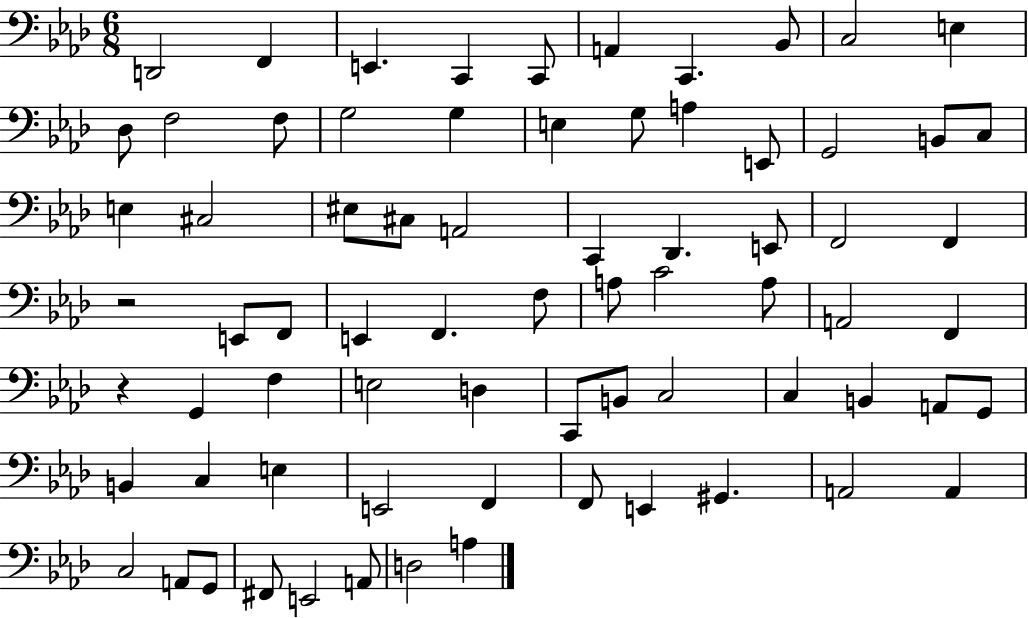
D2/h F2/q E2/q. C2/q C2/e A2/q C2/q. Bb2/e C3/h E3/q Db3/e F3/h F3/e G3/h G3/q E3/q G3/e A3/q E2/e G2/h B2/e C3/e E3/q C#3/h E#3/e C#3/e A2/h C2/q Db2/q. E2/e F2/h F2/q R/h E2/e F2/e E2/q F2/q. F3/e A3/e C4/h A3/e A2/h F2/q R/q G2/q F3/q E3/h D3/q C2/e B2/e C3/h C3/q B2/q A2/e G2/e B2/q C3/q E3/q E2/h F2/q F2/e E2/q G#2/q. A2/h A2/q C3/h A2/e G2/e F#2/e E2/h A2/e D3/h A3/q